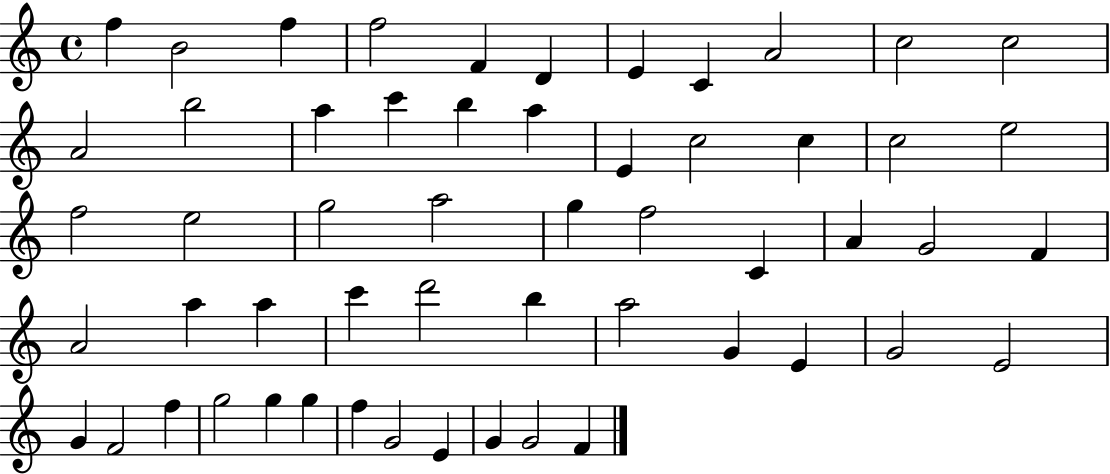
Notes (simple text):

F5/q B4/h F5/q F5/h F4/q D4/q E4/q C4/q A4/h C5/h C5/h A4/h B5/h A5/q C6/q B5/q A5/q E4/q C5/h C5/q C5/h E5/h F5/h E5/h G5/h A5/h G5/q F5/h C4/q A4/q G4/h F4/q A4/h A5/q A5/q C6/q D6/h B5/q A5/h G4/q E4/q G4/h E4/h G4/q F4/h F5/q G5/h G5/q G5/q F5/q G4/h E4/q G4/q G4/h F4/q